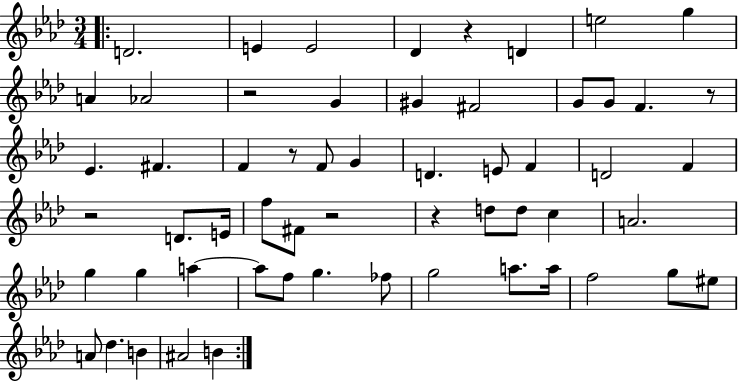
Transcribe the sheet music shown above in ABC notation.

X:1
T:
M:3/4
L:1/8
K:Ab
|: =D6 | =E2 =E4 | D2 z2 =D2 | =e4 g2 |
=A2 _A4 | z4 G2 | ^G2 ^F4 | G G F3 z |
E3 ^F3 | F2 z F G2 | =D3 =E F2 | =D4 F2 |
z4 =D3/2 =E/2 | f ^F z4 | z2 =d =d c2 | =A6 |
g2 g2 =a2- | =a f g3 _f | g4 =a3/2 =a/2 | f4 g ^e |
=A d3 =B2 | ^A4 =B2 :|